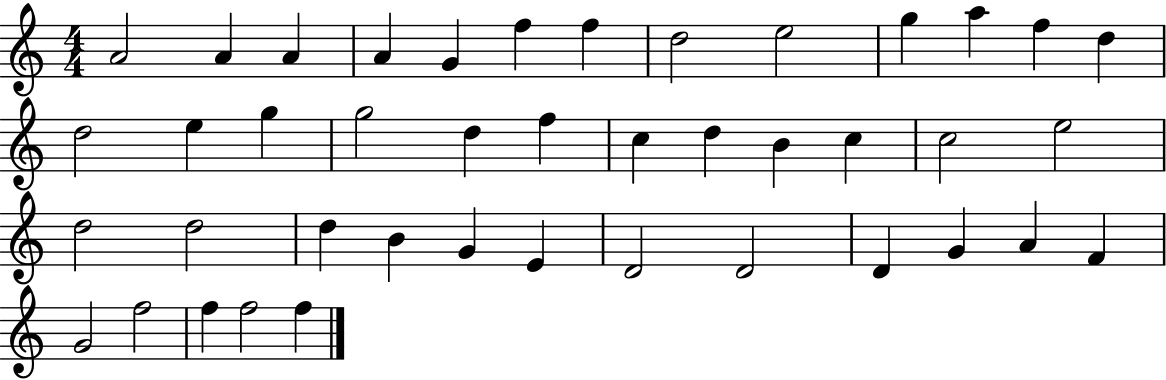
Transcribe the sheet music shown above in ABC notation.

X:1
T:
M:4/4
L:1/8
K:C
A4 A2 A2 | A2 G2 f2 f2 | d4 e4 | g2 a2 f2 d2 |
d4 e2 g2 | g4 d2 f2 | c2 d2 B2 c2 | c4 e4 |
d4 d4 | d2 B2 G2 E2 | D4 D4 | D2 G2 A2 F2 |
G4 f4 | f2 f4 f2 |]